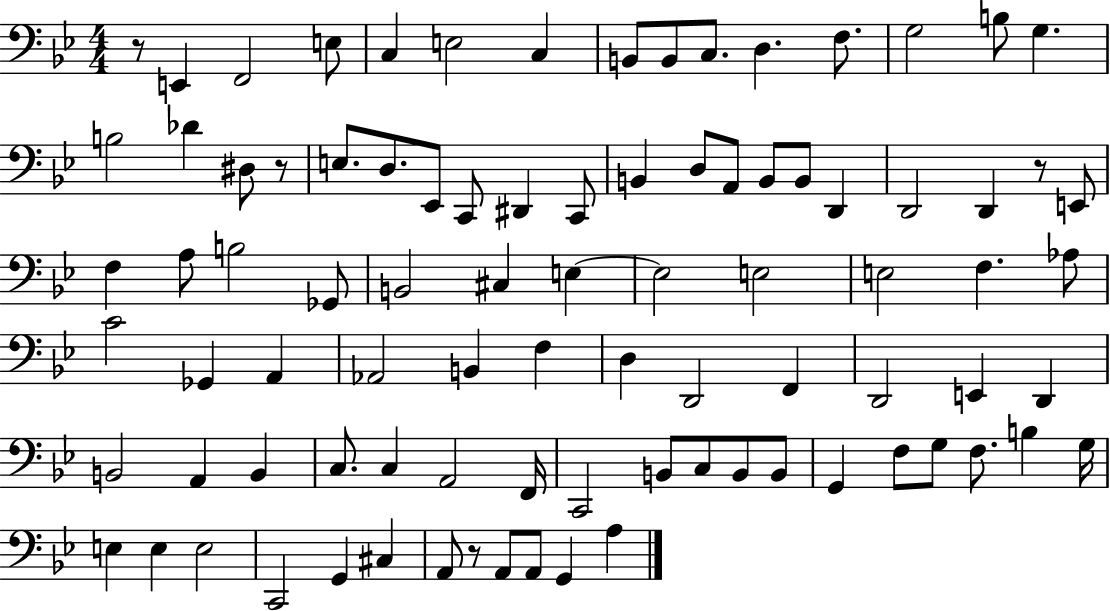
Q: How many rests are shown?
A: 4